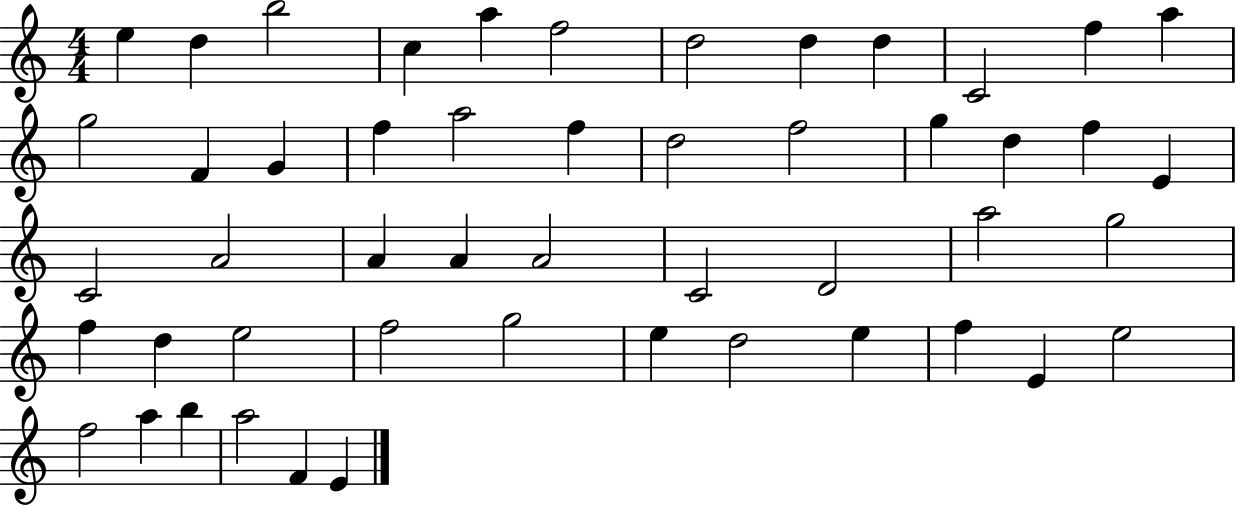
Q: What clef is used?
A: treble